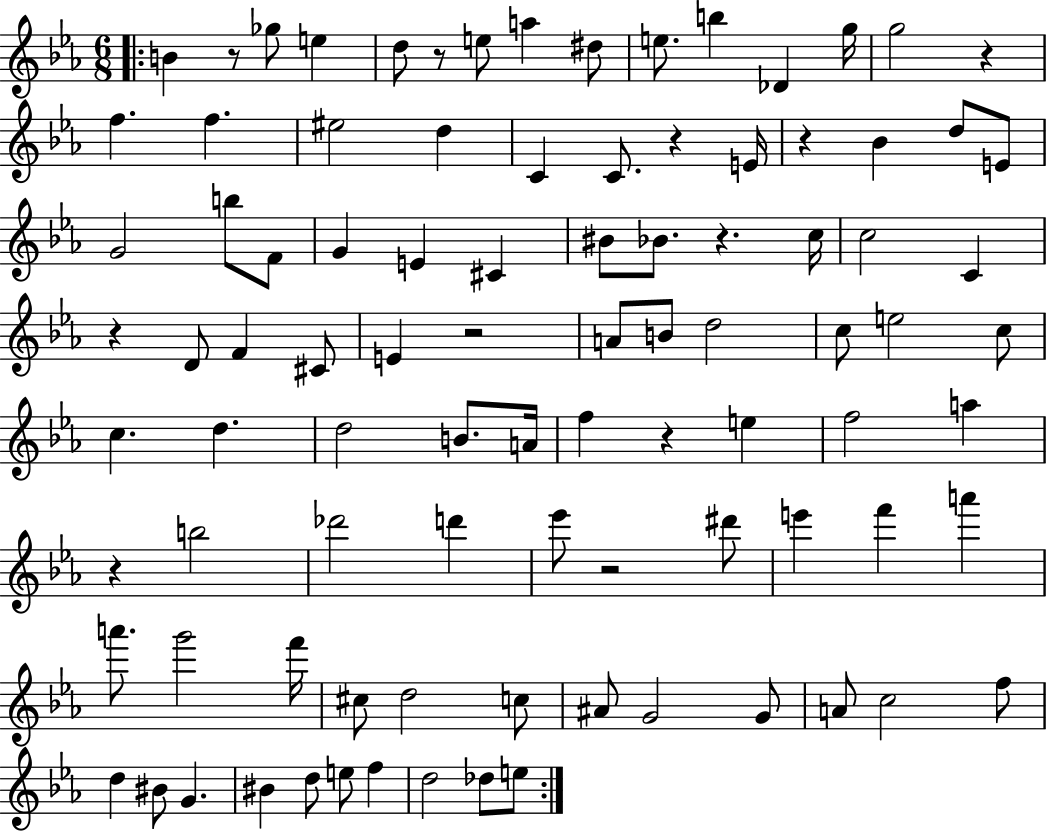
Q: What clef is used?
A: treble